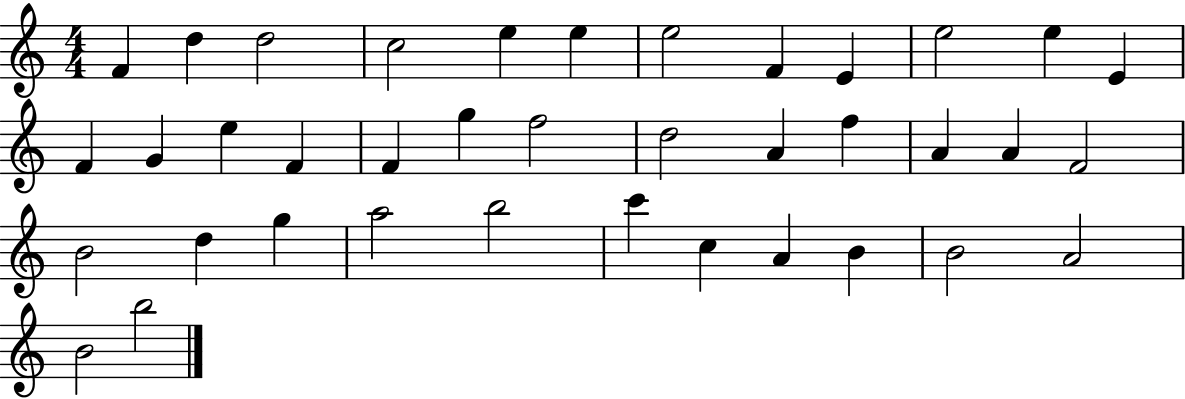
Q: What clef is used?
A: treble